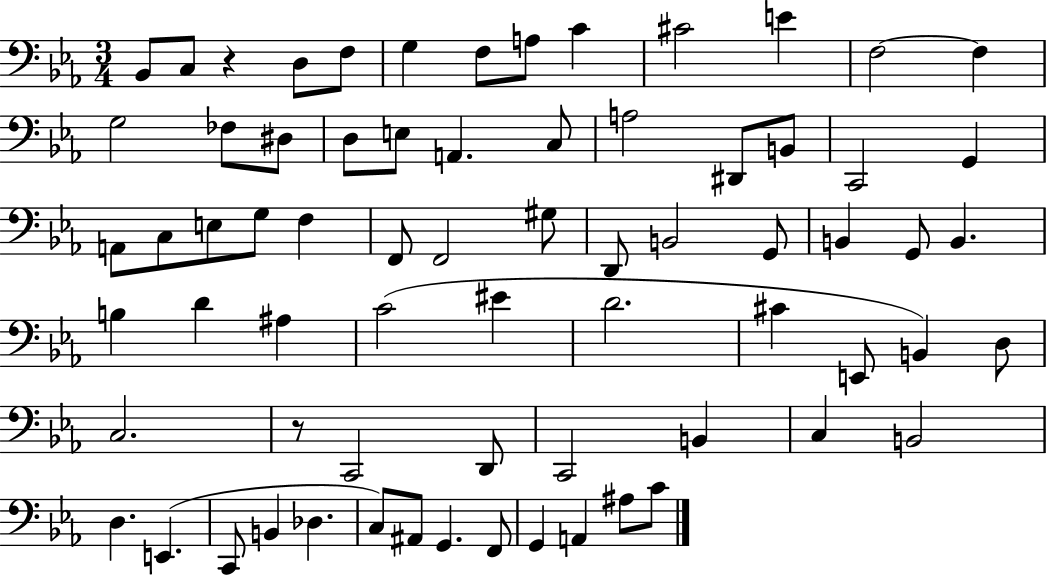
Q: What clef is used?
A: bass